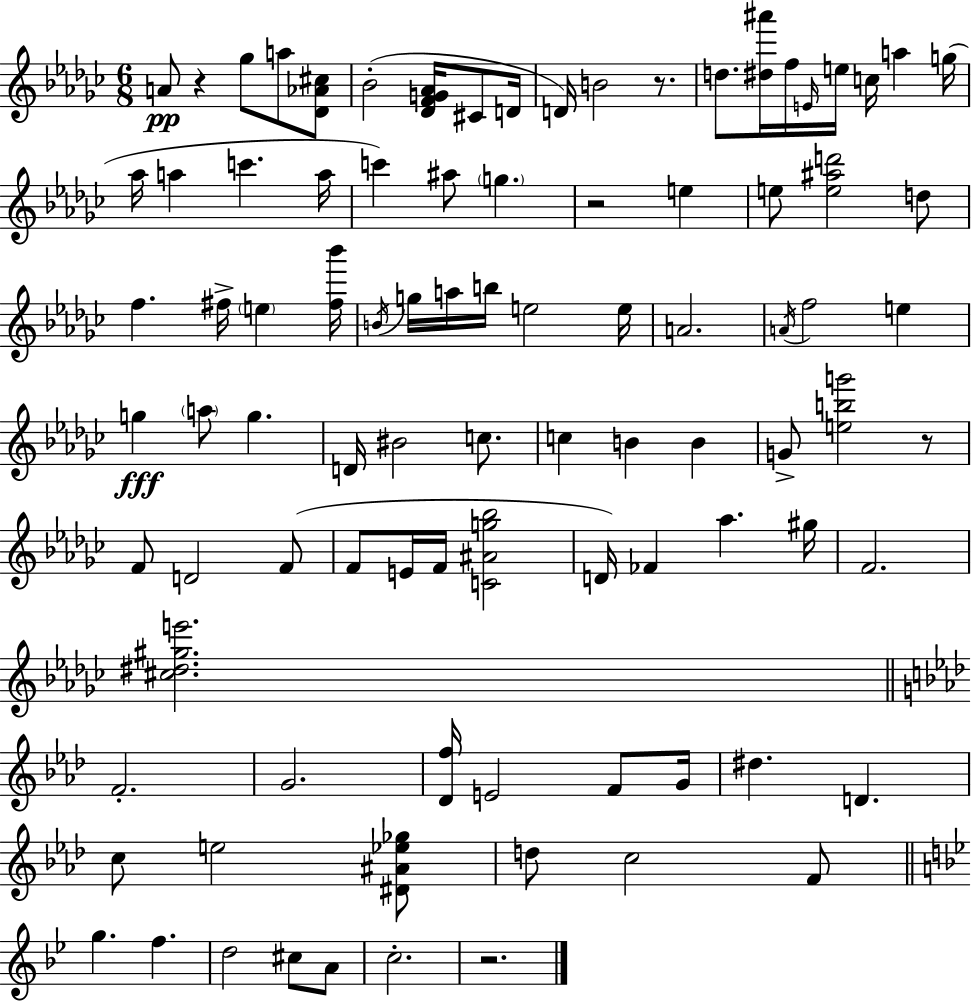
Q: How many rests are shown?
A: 5